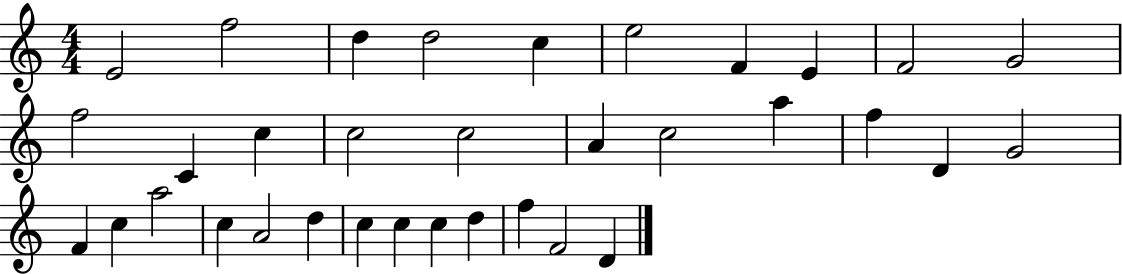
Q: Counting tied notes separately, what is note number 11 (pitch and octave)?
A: F5